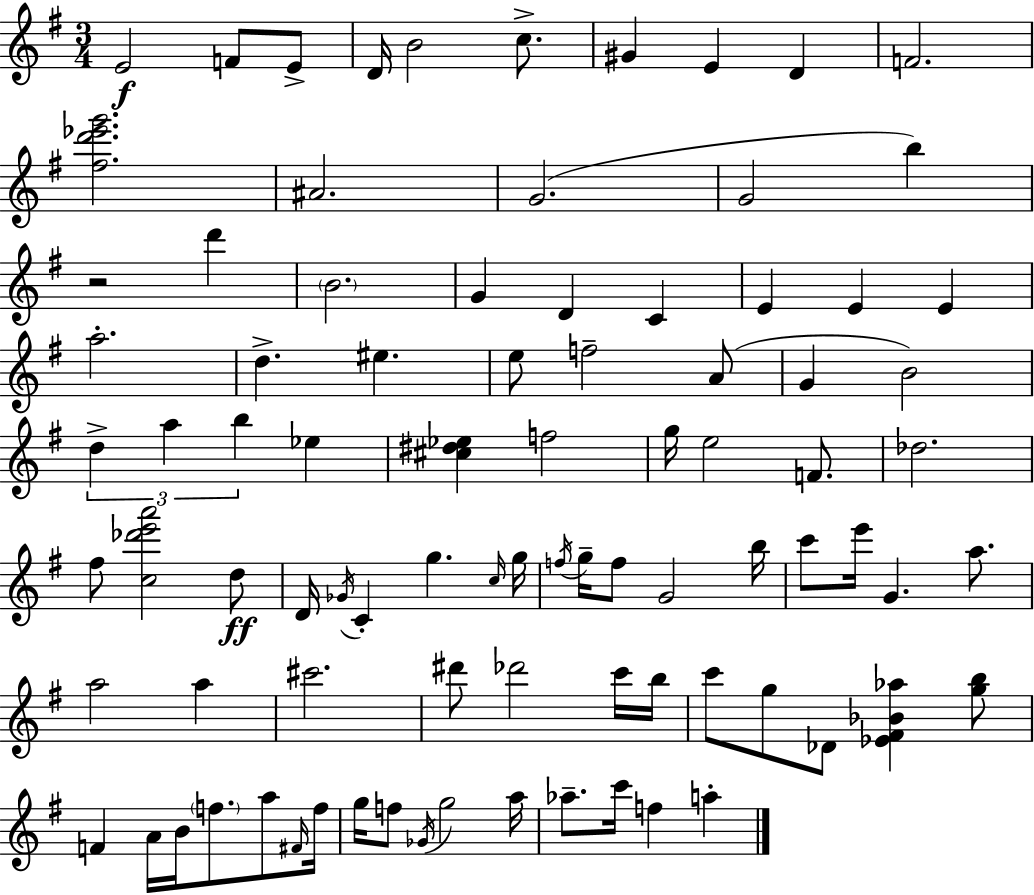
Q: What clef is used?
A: treble